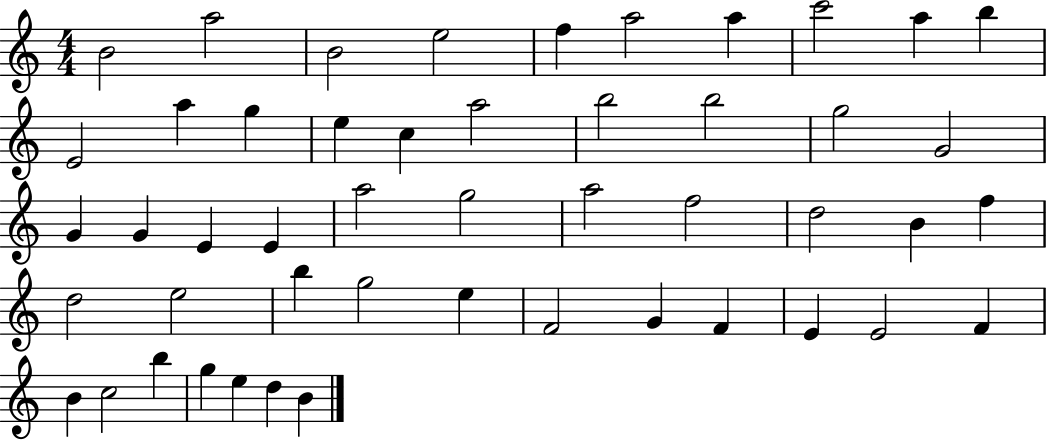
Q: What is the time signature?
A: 4/4